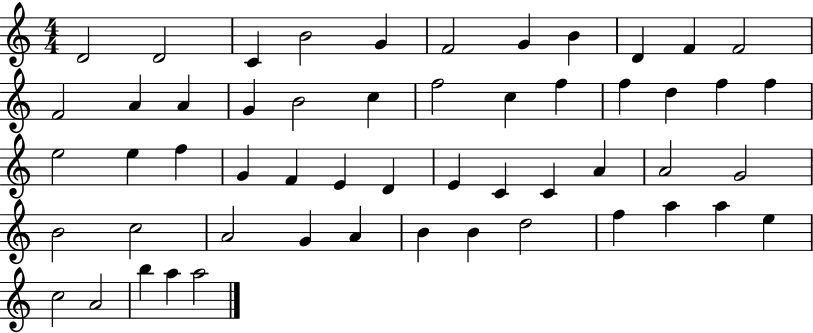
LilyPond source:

{
  \clef treble
  \numericTimeSignature
  \time 4/4
  \key c \major
  d'2 d'2 | c'4 b'2 g'4 | f'2 g'4 b'4 | d'4 f'4 f'2 | \break f'2 a'4 a'4 | g'4 b'2 c''4 | f''2 c''4 f''4 | f''4 d''4 f''4 f''4 | \break e''2 e''4 f''4 | g'4 f'4 e'4 d'4 | e'4 c'4 c'4 a'4 | a'2 g'2 | \break b'2 c''2 | a'2 g'4 a'4 | b'4 b'4 d''2 | f''4 a''4 a''4 e''4 | \break c''2 a'2 | b''4 a''4 a''2 | \bar "|."
}